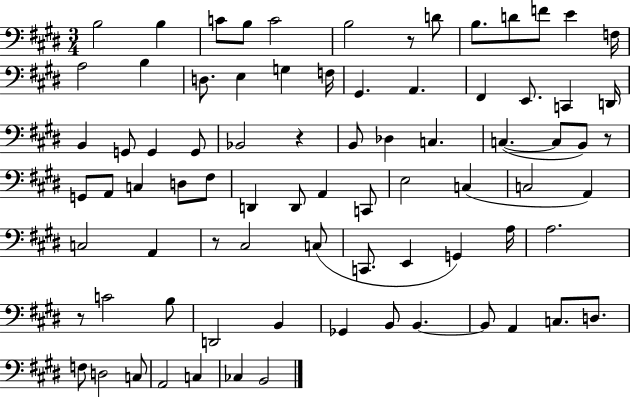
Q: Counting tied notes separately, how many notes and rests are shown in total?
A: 80